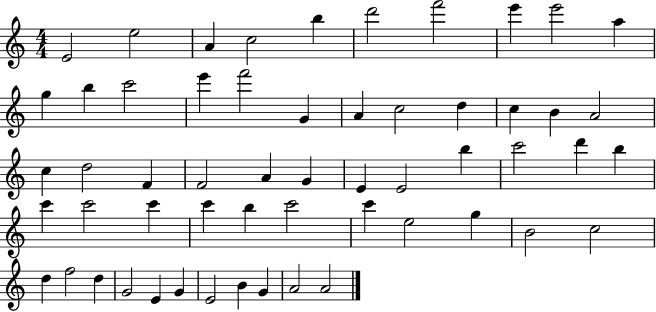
{
  \clef treble
  \numericTimeSignature
  \time 4/4
  \key c \major
  e'2 e''2 | a'4 c''2 b''4 | d'''2 f'''2 | e'''4 e'''2 a''4 | \break g''4 b''4 c'''2 | e'''4 f'''2 g'4 | a'4 c''2 d''4 | c''4 b'4 a'2 | \break c''4 d''2 f'4 | f'2 a'4 g'4 | e'4 e'2 b''4 | c'''2 d'''4 b''4 | \break c'''4 c'''2 c'''4 | c'''4 b''4 c'''2 | c'''4 e''2 g''4 | b'2 c''2 | \break d''4 f''2 d''4 | g'2 e'4 g'4 | e'2 b'4 g'4 | a'2 a'2 | \break \bar "|."
}